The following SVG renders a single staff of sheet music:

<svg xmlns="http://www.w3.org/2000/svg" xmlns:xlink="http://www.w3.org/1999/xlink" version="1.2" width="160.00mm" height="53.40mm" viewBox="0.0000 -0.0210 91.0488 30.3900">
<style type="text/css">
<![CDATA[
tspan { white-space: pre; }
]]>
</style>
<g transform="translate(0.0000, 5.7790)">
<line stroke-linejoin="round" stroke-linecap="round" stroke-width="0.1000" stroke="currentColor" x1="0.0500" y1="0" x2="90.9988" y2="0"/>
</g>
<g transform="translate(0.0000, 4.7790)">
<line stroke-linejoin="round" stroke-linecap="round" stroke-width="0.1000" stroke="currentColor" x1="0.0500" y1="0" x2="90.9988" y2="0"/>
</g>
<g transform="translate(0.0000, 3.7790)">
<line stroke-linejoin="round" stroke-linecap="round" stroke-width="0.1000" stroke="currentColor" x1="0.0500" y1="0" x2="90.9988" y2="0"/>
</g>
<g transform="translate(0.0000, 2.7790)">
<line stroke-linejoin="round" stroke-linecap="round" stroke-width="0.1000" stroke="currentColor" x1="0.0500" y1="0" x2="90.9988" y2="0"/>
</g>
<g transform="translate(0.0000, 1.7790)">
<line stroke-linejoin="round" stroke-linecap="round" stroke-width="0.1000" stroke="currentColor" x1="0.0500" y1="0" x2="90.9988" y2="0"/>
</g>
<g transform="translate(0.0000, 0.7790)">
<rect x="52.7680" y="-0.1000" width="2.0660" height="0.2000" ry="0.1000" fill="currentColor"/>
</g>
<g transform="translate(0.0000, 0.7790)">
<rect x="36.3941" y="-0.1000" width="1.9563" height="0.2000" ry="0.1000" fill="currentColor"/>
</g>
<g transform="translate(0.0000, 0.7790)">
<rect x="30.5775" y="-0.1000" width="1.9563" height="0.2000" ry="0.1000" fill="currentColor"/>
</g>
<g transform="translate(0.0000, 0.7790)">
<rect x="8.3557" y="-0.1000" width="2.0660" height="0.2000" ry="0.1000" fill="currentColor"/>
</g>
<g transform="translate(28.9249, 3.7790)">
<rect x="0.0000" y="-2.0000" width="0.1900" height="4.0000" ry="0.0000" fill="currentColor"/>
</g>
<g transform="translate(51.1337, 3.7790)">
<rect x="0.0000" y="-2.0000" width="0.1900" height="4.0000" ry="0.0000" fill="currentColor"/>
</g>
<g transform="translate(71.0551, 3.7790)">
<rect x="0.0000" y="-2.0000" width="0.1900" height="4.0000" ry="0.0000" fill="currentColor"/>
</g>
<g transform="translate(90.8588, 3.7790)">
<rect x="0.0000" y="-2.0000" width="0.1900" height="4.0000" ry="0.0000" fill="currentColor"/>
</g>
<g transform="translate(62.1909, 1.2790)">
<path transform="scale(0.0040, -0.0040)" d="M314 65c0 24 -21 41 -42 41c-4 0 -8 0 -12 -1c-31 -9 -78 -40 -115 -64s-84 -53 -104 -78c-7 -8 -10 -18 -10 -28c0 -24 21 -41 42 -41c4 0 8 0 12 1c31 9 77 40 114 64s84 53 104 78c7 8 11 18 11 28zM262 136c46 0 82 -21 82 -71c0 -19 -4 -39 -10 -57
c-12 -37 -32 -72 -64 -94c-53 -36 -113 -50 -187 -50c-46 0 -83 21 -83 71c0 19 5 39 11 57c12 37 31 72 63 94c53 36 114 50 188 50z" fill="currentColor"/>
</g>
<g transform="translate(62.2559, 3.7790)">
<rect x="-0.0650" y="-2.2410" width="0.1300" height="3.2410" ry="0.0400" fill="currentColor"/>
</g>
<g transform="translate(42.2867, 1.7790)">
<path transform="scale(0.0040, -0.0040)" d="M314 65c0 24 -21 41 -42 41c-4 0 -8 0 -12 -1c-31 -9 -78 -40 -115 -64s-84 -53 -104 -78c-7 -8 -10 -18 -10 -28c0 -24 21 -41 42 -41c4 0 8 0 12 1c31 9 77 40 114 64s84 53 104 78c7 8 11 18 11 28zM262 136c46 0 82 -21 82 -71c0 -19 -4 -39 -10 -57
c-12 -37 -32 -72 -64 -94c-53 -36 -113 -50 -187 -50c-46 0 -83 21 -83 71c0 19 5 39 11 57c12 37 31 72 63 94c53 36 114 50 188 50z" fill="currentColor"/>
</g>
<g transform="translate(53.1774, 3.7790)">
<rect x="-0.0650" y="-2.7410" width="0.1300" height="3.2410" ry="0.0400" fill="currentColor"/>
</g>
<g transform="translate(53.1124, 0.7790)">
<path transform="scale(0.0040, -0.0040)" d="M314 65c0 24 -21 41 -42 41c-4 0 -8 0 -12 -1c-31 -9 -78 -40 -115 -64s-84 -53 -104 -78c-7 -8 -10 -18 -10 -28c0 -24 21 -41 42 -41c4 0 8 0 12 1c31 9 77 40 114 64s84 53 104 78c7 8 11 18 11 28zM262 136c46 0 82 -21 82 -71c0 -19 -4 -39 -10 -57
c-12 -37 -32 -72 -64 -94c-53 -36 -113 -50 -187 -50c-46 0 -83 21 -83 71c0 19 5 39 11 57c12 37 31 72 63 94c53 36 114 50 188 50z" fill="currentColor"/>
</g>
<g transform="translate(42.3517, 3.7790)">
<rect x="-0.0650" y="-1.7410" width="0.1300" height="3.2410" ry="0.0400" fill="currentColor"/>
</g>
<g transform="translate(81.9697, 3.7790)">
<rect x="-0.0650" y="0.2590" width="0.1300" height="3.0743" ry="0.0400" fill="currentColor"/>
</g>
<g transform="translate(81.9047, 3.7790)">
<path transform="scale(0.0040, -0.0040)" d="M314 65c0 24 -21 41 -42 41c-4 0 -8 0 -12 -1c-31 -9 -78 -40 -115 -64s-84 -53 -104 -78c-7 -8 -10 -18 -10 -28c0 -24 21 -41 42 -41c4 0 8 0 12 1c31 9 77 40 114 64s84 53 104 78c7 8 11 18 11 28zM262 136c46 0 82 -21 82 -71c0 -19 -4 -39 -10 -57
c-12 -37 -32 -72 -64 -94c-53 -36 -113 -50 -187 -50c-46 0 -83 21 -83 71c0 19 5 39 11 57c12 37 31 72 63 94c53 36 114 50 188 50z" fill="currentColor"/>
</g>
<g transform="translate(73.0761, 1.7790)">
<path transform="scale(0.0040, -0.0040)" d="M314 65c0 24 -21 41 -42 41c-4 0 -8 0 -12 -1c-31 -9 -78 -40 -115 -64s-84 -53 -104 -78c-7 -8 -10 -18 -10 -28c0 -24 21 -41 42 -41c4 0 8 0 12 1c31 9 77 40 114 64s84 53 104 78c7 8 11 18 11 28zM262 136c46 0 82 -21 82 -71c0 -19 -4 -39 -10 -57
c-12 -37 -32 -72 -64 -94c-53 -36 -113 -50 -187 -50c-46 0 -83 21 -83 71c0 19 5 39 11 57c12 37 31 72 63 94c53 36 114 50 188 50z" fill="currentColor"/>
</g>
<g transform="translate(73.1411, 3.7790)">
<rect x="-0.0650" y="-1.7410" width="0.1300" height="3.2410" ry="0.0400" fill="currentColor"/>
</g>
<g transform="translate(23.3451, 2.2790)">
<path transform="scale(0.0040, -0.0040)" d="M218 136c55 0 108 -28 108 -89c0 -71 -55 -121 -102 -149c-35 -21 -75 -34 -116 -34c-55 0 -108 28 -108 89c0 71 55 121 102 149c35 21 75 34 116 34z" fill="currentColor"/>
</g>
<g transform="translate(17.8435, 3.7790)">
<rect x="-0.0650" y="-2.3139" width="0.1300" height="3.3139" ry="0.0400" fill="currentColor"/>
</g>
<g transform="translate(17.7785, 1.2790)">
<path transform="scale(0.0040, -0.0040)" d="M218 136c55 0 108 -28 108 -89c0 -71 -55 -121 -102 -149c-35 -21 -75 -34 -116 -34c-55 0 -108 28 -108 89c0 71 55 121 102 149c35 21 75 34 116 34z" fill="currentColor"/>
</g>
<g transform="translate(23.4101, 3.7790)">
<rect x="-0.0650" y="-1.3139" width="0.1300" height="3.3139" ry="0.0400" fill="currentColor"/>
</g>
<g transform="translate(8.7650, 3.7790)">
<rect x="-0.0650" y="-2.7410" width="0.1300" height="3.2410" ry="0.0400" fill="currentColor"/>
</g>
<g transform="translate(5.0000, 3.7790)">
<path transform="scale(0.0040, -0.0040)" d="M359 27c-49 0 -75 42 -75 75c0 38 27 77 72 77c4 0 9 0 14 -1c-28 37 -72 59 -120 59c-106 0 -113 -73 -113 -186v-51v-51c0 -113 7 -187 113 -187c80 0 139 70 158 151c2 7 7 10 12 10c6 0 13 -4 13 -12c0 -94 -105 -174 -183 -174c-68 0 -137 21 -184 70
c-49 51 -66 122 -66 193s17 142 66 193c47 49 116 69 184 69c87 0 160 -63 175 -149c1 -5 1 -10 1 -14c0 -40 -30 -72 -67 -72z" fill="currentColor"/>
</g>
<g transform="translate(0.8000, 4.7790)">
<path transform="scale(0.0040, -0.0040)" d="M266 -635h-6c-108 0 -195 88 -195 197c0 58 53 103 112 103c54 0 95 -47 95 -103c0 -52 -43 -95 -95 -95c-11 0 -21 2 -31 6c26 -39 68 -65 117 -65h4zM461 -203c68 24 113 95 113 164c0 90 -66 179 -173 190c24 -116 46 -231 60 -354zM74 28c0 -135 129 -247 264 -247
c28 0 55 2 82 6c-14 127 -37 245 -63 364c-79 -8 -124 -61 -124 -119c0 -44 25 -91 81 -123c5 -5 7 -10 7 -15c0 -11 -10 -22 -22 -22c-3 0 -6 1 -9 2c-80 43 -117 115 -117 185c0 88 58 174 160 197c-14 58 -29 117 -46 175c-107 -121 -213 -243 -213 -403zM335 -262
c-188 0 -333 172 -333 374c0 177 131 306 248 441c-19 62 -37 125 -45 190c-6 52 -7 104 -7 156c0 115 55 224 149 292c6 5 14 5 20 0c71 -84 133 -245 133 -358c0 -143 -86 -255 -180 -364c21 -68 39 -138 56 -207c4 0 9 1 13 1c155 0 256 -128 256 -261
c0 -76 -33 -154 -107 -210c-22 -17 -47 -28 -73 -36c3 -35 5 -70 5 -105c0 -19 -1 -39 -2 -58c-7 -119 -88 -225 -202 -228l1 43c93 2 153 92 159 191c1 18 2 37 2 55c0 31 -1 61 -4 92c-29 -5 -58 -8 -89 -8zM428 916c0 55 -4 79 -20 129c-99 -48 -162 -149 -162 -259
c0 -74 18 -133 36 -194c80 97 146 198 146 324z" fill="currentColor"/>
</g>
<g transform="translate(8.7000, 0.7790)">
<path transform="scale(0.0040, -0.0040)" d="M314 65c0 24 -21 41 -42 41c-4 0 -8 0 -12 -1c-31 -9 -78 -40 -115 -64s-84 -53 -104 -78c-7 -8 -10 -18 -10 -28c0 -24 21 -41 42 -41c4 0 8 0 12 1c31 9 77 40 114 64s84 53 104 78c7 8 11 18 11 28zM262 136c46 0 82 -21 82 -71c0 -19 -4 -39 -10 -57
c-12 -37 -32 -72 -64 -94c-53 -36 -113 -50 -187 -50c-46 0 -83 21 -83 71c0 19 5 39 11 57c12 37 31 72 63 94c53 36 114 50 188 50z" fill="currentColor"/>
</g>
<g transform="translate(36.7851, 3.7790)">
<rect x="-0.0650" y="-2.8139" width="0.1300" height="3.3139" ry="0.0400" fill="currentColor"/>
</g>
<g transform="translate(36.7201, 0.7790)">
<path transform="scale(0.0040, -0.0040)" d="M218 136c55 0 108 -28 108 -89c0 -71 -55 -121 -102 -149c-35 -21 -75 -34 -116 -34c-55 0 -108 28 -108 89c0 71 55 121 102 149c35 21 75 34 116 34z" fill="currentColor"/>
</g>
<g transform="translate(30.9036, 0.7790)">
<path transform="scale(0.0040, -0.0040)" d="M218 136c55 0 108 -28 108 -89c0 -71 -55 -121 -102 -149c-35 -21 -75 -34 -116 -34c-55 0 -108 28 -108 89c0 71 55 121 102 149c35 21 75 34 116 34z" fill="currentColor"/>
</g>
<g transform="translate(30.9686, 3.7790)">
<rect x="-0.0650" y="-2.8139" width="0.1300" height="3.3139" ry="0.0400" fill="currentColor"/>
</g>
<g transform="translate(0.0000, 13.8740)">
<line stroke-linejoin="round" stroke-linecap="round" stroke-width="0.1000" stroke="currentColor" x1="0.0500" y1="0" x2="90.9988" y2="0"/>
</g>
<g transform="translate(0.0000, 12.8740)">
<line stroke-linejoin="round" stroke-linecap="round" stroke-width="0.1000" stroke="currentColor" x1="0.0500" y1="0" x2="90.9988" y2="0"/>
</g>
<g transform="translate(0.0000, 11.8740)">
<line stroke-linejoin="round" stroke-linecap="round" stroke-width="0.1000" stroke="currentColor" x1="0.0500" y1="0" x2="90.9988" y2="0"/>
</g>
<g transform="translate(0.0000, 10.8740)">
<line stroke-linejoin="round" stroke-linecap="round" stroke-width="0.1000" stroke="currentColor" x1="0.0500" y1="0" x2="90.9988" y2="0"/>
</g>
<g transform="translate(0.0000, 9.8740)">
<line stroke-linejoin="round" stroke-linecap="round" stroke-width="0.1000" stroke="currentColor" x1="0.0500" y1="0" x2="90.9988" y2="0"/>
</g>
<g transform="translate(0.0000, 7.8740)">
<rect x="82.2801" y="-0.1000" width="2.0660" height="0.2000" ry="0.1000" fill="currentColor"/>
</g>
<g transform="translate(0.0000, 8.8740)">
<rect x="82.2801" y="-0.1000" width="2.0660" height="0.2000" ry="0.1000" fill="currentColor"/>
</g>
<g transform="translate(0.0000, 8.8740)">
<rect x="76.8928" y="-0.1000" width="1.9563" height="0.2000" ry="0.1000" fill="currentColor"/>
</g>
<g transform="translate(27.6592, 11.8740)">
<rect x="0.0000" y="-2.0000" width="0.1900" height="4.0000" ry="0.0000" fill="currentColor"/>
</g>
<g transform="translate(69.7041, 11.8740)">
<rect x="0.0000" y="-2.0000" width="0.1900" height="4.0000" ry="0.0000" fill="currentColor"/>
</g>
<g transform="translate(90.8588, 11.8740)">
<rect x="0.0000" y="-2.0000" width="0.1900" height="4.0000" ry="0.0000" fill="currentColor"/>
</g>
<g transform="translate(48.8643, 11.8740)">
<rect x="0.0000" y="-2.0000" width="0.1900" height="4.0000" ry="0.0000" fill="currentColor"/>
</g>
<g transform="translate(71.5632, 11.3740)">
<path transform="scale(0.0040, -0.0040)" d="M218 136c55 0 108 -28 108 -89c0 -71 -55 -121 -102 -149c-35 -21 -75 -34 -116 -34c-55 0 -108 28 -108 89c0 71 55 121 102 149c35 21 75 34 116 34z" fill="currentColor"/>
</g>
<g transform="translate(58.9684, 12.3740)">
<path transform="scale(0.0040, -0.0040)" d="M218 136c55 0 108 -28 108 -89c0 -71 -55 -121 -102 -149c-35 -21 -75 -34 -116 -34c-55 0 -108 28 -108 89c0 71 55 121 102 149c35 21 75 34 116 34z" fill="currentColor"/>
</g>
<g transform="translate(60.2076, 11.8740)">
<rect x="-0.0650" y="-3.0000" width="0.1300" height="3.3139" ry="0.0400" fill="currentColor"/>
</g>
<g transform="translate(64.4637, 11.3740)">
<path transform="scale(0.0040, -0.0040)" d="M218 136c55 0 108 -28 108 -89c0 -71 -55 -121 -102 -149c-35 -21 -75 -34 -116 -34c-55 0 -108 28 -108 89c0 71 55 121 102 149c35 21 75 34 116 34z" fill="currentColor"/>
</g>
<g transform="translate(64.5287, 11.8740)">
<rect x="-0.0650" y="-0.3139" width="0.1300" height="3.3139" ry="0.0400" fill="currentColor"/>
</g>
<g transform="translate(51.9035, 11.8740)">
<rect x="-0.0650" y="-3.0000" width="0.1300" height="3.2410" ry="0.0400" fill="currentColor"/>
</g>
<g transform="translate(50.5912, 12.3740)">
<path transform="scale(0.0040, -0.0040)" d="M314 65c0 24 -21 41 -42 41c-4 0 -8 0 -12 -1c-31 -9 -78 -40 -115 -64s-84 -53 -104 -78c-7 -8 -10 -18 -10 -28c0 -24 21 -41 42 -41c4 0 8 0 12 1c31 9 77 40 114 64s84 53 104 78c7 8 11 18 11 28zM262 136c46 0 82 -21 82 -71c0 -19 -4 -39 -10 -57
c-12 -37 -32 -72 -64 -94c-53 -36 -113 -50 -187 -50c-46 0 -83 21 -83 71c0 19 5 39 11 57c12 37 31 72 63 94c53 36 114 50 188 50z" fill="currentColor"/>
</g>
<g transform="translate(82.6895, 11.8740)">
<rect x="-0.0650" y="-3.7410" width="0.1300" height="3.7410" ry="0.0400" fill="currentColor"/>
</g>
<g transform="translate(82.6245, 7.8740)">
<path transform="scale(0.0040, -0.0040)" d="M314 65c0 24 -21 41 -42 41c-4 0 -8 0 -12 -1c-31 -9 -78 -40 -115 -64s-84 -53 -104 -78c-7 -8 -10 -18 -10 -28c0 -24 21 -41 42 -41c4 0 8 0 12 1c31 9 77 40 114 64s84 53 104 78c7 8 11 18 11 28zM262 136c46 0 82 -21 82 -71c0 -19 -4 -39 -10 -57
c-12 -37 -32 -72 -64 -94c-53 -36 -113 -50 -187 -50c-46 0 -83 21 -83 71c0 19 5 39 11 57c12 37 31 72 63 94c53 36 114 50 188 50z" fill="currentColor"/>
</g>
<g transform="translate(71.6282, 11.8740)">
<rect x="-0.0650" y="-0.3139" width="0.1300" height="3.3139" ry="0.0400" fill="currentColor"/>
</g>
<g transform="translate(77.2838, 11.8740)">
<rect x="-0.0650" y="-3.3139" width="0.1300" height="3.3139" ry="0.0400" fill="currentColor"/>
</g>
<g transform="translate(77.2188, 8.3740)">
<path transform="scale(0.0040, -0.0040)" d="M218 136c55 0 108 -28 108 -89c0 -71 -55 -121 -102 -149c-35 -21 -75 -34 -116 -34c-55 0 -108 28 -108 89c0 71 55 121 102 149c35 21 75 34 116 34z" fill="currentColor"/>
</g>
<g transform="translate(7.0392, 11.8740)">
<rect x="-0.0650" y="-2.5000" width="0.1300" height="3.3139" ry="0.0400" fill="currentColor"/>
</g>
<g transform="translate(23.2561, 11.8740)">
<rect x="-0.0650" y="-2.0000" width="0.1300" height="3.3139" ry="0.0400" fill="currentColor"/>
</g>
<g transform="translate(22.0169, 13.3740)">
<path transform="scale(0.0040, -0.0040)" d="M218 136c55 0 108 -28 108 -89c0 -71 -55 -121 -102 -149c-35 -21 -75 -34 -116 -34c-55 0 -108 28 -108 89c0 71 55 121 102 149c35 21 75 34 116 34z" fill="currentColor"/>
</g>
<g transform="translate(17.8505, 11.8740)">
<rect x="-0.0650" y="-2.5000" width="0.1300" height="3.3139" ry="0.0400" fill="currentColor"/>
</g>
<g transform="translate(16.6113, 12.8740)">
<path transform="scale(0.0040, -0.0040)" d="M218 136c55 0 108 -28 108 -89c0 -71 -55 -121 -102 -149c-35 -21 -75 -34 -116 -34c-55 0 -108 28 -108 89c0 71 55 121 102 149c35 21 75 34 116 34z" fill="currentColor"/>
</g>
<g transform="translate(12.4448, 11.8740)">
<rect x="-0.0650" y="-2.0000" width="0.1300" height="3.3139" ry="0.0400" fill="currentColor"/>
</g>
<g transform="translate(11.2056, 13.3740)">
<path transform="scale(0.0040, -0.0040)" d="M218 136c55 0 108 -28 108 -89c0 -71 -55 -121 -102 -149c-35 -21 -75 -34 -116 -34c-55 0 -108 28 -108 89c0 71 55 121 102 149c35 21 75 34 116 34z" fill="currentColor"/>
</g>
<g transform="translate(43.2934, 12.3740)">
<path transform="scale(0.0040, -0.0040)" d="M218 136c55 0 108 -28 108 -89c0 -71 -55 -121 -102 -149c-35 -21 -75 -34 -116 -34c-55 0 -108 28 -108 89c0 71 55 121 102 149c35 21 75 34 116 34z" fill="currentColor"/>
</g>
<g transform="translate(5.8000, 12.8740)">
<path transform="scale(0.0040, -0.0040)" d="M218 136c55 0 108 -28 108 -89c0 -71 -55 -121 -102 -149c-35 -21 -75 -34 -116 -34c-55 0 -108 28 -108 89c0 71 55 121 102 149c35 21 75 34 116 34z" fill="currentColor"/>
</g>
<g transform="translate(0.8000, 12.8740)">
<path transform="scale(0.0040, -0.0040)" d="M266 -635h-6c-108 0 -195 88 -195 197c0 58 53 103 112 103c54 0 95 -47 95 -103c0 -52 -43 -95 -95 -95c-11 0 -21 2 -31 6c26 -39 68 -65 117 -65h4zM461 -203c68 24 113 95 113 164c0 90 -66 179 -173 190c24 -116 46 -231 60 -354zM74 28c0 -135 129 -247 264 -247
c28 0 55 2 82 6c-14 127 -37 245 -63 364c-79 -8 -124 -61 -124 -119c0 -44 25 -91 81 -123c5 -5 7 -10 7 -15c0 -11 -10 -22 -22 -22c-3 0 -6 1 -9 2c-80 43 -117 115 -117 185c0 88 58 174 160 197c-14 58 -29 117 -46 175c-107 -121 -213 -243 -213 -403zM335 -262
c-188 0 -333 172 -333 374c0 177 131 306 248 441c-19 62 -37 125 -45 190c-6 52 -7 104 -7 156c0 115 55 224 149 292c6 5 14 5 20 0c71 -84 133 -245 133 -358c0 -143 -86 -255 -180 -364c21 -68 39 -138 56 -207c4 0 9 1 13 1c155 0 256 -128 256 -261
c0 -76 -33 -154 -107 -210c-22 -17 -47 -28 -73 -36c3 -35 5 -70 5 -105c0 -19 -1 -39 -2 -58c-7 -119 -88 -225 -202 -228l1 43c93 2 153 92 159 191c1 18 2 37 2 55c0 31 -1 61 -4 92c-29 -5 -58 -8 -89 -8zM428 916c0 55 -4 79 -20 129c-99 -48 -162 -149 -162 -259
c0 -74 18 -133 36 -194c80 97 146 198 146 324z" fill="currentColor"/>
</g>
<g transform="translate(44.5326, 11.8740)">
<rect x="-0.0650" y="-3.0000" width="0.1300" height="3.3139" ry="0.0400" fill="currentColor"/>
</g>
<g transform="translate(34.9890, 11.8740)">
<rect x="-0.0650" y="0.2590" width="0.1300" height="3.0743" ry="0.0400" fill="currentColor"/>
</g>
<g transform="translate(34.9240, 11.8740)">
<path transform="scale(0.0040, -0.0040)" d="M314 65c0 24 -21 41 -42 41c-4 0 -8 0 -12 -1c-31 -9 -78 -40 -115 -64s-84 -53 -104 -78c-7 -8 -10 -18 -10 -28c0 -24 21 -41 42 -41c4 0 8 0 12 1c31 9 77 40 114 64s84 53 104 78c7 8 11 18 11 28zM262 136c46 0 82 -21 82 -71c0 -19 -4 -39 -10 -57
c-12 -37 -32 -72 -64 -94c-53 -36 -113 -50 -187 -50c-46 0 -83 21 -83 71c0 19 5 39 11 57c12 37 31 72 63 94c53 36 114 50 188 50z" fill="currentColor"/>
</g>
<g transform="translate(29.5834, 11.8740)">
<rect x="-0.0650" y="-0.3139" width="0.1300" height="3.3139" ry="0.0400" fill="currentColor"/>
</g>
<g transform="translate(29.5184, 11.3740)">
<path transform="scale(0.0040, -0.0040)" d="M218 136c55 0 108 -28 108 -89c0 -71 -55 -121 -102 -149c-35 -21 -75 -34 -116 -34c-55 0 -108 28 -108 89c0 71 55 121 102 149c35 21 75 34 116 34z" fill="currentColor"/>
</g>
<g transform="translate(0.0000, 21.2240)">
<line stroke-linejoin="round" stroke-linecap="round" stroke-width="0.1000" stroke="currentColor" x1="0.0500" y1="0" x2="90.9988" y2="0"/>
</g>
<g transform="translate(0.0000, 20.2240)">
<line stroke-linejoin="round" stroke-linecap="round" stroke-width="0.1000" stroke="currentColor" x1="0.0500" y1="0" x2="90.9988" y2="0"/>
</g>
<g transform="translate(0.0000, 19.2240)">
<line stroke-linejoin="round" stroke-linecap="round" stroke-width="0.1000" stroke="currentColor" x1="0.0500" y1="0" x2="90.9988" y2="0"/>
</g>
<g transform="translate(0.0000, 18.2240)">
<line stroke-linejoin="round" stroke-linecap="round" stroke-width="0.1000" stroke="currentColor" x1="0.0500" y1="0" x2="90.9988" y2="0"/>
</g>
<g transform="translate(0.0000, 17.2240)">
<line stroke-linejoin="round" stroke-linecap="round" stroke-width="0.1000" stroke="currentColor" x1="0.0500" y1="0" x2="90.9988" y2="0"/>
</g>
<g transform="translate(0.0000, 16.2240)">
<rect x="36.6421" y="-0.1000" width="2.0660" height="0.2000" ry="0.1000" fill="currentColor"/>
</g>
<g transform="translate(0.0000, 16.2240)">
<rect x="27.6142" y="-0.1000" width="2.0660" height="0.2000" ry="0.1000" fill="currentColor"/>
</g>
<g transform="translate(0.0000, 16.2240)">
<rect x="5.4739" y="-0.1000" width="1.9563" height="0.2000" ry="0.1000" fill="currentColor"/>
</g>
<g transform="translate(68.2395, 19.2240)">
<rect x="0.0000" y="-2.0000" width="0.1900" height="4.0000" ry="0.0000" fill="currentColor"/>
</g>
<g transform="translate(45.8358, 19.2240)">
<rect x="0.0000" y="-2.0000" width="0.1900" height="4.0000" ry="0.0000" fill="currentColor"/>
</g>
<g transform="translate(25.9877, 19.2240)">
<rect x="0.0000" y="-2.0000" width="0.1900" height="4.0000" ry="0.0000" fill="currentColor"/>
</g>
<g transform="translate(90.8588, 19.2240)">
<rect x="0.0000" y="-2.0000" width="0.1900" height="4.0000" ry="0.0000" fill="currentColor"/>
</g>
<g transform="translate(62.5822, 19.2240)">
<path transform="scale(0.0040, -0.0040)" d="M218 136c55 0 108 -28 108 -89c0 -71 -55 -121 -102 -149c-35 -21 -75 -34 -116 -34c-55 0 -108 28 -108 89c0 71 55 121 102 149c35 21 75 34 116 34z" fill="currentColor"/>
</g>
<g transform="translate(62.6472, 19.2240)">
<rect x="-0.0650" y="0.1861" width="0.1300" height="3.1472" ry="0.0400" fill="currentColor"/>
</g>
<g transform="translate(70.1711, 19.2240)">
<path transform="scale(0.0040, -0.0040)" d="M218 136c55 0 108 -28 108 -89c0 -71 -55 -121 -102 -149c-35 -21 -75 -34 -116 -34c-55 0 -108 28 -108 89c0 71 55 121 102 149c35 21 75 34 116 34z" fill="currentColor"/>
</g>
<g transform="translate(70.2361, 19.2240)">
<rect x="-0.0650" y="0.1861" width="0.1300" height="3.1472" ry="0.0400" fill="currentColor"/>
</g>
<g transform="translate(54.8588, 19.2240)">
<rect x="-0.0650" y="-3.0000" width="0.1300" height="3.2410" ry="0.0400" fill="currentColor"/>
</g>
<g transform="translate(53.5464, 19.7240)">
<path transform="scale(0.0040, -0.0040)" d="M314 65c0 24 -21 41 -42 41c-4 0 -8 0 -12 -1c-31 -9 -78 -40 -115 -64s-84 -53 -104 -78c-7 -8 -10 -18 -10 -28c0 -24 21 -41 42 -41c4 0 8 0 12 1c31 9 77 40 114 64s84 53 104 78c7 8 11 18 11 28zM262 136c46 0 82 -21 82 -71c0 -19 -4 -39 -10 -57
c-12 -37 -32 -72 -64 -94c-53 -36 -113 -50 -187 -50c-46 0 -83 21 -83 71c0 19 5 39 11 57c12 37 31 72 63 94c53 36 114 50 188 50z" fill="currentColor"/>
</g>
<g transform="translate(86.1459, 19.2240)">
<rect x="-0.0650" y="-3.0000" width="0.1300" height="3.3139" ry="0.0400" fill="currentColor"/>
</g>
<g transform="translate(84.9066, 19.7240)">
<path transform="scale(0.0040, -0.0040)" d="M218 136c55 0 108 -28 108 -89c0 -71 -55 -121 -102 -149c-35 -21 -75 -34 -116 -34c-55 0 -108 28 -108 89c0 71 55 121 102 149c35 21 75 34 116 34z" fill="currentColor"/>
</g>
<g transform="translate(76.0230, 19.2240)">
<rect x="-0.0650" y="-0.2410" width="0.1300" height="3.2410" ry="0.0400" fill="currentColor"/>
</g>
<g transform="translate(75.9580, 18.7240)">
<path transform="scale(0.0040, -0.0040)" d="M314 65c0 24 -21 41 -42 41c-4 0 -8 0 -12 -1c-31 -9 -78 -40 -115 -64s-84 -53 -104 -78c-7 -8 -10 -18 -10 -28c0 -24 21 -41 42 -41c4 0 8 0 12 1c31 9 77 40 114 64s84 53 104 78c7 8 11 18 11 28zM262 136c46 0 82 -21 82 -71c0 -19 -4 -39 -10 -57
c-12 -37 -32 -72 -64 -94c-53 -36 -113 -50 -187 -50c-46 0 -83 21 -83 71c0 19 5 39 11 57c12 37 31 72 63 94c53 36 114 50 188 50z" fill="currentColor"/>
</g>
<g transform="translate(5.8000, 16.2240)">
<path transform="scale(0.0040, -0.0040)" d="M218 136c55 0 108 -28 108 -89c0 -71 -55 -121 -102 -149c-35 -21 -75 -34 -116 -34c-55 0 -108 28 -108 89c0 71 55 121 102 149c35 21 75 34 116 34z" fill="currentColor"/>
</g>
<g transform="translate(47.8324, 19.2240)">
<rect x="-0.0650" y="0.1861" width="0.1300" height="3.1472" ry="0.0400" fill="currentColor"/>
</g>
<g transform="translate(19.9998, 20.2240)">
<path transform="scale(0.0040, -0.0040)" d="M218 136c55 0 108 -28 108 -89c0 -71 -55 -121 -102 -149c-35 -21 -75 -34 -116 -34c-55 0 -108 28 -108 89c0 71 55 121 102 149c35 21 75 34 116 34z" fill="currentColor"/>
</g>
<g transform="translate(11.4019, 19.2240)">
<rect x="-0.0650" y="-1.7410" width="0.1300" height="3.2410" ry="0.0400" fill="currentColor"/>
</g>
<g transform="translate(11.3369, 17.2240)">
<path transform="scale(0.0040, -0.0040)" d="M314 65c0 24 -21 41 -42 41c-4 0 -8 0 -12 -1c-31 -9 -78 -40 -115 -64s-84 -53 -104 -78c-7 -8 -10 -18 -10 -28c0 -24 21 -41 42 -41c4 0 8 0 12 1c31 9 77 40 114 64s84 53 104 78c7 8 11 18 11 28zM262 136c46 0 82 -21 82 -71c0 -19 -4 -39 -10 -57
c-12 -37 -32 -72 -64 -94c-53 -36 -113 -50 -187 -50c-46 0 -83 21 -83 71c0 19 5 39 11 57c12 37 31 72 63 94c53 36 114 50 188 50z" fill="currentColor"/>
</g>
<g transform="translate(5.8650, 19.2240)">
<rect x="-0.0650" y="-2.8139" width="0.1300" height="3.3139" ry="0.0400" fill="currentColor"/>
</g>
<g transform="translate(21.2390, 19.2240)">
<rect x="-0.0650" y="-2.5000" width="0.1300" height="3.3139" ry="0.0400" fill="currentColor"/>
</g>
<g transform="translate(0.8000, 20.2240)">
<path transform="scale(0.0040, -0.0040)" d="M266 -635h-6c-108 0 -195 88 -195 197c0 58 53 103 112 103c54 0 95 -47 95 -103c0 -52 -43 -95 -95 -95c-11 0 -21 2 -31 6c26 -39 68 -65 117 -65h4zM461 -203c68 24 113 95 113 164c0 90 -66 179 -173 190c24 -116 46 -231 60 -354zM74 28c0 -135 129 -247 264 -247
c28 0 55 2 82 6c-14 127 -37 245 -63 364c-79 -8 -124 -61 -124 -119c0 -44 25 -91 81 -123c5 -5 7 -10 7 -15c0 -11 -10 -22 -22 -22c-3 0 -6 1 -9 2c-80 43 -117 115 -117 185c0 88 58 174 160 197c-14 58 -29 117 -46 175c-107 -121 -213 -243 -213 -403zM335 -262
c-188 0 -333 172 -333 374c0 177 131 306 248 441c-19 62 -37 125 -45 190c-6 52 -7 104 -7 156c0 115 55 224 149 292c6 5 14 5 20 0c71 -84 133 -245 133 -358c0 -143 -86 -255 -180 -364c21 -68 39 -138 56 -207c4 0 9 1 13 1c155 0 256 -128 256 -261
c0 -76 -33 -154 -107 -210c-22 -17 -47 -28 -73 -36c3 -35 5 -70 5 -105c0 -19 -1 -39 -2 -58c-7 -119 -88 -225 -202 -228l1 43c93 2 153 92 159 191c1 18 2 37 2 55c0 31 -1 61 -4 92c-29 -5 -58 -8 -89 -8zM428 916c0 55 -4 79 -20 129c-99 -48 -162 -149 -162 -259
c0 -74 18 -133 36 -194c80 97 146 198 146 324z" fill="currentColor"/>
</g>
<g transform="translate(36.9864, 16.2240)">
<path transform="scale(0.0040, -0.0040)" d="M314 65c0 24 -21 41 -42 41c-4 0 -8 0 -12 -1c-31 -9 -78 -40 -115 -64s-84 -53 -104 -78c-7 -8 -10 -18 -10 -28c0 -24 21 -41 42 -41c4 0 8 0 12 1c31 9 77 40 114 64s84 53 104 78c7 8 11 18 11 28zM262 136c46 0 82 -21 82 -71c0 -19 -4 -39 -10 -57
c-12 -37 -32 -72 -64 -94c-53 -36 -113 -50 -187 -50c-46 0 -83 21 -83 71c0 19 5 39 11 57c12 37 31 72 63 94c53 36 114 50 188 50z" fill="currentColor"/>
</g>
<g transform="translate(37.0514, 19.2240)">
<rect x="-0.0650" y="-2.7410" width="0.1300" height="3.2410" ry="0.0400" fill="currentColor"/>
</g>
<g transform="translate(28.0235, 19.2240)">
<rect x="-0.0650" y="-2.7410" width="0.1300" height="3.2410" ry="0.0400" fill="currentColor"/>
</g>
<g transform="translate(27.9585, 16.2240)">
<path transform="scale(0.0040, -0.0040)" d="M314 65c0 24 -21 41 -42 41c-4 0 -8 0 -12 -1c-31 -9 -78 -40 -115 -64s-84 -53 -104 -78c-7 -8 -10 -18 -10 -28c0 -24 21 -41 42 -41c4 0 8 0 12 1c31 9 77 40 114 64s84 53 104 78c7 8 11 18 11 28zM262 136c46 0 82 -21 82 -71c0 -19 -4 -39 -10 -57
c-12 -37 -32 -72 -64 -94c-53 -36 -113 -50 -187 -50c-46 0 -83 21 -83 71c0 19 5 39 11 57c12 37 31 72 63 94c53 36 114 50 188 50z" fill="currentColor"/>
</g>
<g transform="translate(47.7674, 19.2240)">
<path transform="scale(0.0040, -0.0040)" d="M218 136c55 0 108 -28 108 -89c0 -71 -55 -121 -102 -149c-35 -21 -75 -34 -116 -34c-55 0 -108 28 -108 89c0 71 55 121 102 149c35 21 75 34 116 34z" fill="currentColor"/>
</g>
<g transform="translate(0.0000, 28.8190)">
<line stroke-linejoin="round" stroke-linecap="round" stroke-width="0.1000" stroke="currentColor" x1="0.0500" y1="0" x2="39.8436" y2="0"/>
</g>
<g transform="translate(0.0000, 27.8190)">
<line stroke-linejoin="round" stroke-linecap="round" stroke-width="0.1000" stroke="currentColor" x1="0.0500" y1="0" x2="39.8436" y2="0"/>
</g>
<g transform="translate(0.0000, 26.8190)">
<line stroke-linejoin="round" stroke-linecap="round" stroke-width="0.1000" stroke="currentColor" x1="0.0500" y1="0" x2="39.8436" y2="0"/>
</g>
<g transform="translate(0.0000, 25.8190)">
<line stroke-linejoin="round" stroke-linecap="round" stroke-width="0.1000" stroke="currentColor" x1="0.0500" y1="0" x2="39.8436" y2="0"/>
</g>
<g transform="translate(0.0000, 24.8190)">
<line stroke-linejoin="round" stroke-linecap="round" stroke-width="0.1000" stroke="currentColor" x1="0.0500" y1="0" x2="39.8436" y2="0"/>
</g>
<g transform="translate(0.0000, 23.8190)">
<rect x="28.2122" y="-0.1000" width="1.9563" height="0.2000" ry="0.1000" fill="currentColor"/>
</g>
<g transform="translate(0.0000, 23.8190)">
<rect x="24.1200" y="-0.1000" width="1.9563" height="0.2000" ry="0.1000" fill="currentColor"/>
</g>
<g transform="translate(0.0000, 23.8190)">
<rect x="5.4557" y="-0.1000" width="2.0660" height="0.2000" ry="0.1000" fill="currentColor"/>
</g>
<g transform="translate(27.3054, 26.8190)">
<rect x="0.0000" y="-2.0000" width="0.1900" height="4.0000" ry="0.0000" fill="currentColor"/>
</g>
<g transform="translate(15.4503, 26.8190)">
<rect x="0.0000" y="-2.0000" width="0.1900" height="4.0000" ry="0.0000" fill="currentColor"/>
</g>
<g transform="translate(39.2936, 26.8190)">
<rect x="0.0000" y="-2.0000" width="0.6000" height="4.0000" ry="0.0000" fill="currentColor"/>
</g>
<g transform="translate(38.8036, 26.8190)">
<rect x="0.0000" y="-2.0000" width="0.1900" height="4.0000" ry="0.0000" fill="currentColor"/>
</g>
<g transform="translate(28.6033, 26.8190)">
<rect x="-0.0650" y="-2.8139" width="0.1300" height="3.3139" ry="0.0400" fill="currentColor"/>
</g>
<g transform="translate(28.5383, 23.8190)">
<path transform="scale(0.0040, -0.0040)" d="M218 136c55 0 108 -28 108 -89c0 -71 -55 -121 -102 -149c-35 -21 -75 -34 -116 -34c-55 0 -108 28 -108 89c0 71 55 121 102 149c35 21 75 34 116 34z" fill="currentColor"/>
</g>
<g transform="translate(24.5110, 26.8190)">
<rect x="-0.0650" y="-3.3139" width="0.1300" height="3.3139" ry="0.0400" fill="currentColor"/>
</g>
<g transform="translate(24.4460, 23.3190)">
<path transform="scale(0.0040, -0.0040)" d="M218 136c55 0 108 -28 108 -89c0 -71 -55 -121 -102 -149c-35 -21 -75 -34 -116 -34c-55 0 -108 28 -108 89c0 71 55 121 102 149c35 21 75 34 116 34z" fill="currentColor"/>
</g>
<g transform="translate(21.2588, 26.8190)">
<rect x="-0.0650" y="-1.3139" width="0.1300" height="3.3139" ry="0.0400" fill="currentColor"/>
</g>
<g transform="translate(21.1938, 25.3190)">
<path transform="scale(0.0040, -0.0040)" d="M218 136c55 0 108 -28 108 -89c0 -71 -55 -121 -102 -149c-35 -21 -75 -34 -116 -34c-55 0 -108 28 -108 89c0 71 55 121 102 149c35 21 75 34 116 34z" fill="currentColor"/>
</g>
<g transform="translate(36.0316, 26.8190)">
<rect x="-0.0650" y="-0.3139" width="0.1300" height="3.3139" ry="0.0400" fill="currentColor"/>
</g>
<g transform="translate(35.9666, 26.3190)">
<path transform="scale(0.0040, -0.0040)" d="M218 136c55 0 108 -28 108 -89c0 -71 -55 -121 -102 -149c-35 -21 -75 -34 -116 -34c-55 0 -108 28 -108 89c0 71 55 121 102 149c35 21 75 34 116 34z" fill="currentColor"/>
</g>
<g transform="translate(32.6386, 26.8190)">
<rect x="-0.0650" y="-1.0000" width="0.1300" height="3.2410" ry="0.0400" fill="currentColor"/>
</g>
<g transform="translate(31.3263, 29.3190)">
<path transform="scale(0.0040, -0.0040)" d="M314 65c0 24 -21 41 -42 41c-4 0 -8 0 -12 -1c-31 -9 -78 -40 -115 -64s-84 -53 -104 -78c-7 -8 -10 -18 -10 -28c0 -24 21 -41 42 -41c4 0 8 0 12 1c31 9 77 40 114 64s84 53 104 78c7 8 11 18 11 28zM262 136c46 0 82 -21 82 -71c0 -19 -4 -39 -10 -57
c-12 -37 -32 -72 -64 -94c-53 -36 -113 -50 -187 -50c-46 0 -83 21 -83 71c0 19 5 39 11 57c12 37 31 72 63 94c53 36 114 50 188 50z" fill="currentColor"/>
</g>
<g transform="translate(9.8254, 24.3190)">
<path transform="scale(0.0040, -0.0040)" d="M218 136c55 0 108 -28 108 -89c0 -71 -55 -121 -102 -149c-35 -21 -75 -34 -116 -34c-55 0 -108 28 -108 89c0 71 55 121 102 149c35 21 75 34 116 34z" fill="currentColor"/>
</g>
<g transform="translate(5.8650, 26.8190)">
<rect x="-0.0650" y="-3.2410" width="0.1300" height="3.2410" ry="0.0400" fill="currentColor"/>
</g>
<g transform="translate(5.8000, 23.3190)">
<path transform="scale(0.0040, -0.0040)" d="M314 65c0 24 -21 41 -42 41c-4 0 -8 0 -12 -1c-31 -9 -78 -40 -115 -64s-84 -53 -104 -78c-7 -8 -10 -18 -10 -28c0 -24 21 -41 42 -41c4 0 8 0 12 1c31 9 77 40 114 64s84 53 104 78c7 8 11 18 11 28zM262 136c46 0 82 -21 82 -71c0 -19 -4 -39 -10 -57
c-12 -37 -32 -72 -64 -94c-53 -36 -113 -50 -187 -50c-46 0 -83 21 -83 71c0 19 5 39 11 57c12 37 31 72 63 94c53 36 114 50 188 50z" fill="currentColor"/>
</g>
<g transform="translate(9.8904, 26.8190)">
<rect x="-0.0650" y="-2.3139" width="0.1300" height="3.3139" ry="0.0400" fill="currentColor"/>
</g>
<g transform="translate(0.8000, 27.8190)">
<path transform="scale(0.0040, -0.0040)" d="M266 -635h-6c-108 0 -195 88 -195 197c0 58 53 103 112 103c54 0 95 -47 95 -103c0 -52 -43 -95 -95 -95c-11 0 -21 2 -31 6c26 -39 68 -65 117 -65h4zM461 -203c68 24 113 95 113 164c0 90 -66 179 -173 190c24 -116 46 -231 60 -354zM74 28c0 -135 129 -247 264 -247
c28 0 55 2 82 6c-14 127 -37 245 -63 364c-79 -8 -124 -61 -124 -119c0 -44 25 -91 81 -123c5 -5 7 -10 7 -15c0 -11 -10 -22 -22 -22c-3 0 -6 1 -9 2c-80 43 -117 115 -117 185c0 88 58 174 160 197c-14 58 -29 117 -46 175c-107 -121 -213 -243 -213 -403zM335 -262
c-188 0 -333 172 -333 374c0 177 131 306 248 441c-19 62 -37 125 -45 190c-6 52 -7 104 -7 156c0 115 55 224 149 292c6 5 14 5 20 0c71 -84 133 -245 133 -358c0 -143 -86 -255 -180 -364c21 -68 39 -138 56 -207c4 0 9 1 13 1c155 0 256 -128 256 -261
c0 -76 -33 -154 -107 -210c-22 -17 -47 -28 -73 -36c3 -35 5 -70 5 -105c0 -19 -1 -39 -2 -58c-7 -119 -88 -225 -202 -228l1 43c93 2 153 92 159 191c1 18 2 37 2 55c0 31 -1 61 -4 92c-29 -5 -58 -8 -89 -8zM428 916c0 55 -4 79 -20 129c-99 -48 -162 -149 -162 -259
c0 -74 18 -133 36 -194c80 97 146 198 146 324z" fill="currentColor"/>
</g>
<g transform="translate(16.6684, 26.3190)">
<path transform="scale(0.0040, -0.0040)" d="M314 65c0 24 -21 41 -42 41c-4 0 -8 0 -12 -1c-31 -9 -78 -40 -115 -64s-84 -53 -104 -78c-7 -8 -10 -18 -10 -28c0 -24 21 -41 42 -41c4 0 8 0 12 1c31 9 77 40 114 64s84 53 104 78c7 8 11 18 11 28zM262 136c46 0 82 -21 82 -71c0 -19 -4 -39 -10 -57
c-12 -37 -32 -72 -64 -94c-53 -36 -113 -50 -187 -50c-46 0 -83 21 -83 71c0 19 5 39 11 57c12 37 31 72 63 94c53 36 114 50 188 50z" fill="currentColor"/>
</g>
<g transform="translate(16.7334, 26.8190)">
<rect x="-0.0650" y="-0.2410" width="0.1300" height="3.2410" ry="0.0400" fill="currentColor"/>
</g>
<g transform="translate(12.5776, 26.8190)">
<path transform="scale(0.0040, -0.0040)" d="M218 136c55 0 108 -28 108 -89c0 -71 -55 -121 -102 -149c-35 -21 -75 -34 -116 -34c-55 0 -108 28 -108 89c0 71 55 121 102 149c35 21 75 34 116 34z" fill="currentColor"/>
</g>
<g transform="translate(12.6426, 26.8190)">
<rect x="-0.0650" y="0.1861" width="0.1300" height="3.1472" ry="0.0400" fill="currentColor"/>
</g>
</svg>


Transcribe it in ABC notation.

X:1
T:
M:C
L:1/8
K:C
a4 g2 e2 | a2 a2 f4 | a4 g4 | f4 B4 |
G2 F2 G2 F2 | c2 B4 A2 | A4 A2 c2 | c2 b2 c'4 |
a2 f4 G2 | a4 a4 | B2 A4 B2 | B2 c4 A2 |
b4 g2 B2 | c4 e2 b2 | a2 D4 c2 |]